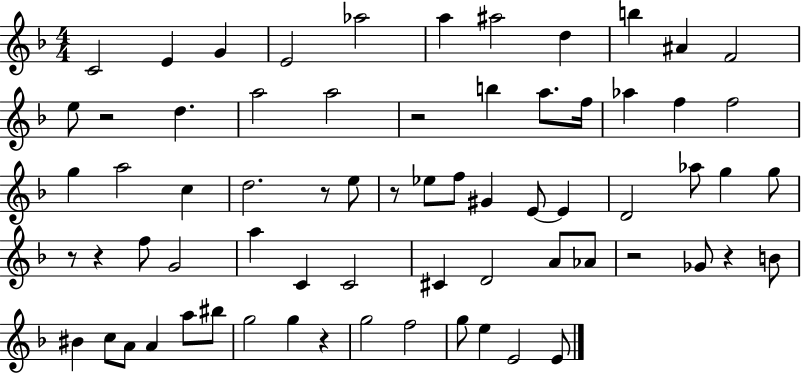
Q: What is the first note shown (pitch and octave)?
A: C4